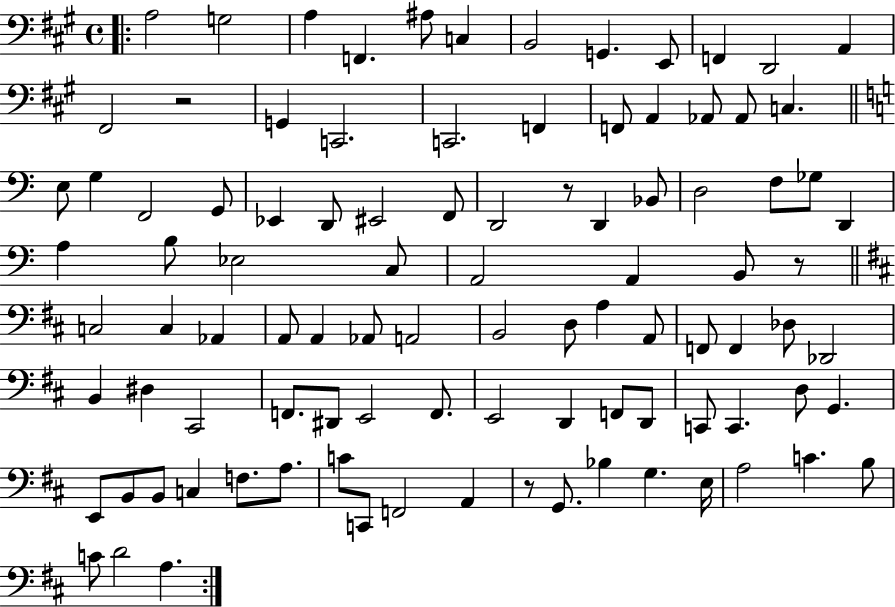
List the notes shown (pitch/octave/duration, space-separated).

A3/h G3/h A3/q F2/q. A#3/e C3/q B2/h G2/q. E2/e F2/q D2/h A2/q F#2/h R/h G2/q C2/h. C2/h. F2/q F2/e A2/q Ab2/e Ab2/e C3/q. E3/e G3/q F2/h G2/e Eb2/q D2/e E#2/h F2/e D2/h R/e D2/q Bb2/e D3/h F3/e Gb3/e D2/q A3/q B3/e Eb3/h C3/e A2/h A2/q B2/e R/e C3/h C3/q Ab2/q A2/e A2/q Ab2/e A2/h B2/h D3/e A3/q A2/e F2/e F2/q Db3/e Db2/h B2/q D#3/q C#2/h F2/e. D#2/e E2/h F2/e. E2/h D2/q F2/e D2/e C2/e C2/q. D3/e G2/q. E2/e B2/e B2/e C3/q F3/e. A3/e. C4/e C2/e F2/h A2/q R/e G2/e. Bb3/q G3/q. E3/s A3/h C4/q. B3/e C4/e D4/h A3/q.